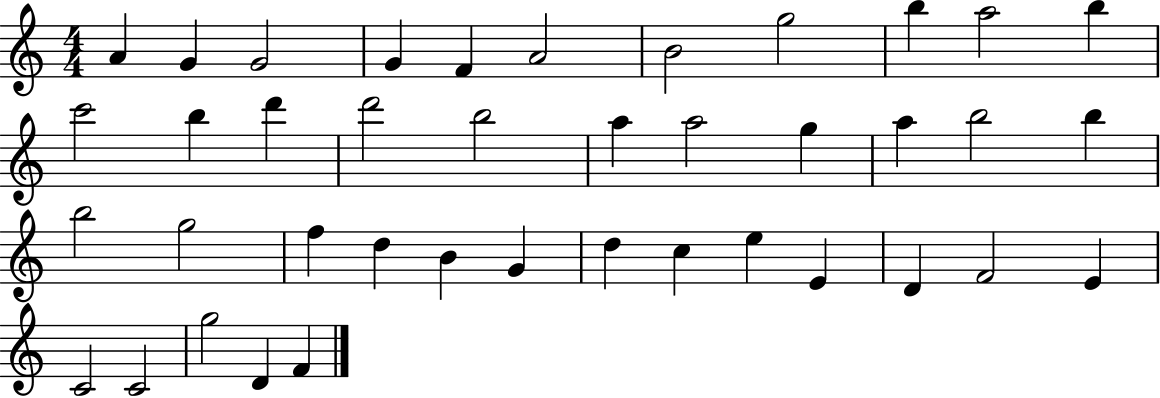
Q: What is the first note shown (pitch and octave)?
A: A4